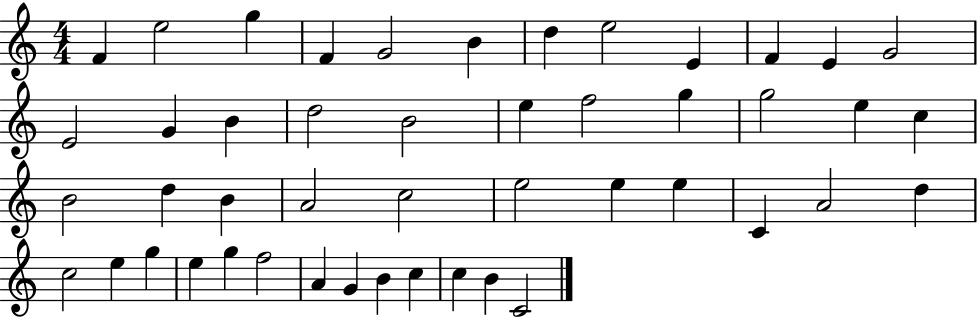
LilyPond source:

{
  \clef treble
  \numericTimeSignature
  \time 4/4
  \key c \major
  f'4 e''2 g''4 | f'4 g'2 b'4 | d''4 e''2 e'4 | f'4 e'4 g'2 | \break e'2 g'4 b'4 | d''2 b'2 | e''4 f''2 g''4 | g''2 e''4 c''4 | \break b'2 d''4 b'4 | a'2 c''2 | e''2 e''4 e''4 | c'4 a'2 d''4 | \break c''2 e''4 g''4 | e''4 g''4 f''2 | a'4 g'4 b'4 c''4 | c''4 b'4 c'2 | \break \bar "|."
}